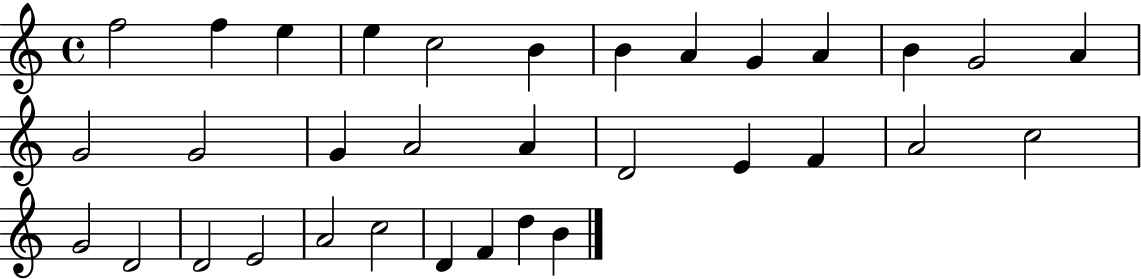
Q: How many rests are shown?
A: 0